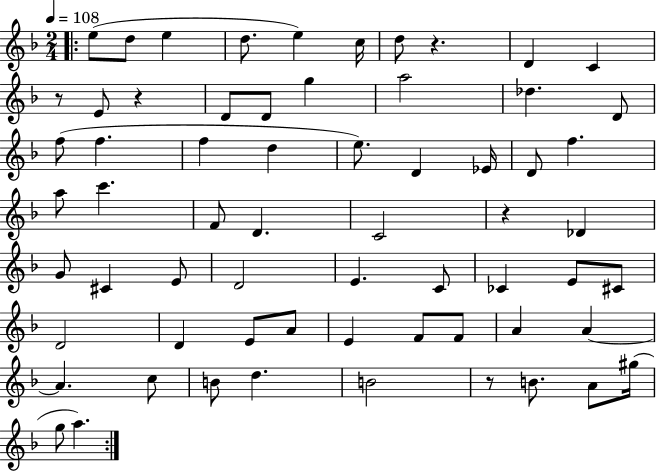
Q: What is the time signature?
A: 2/4